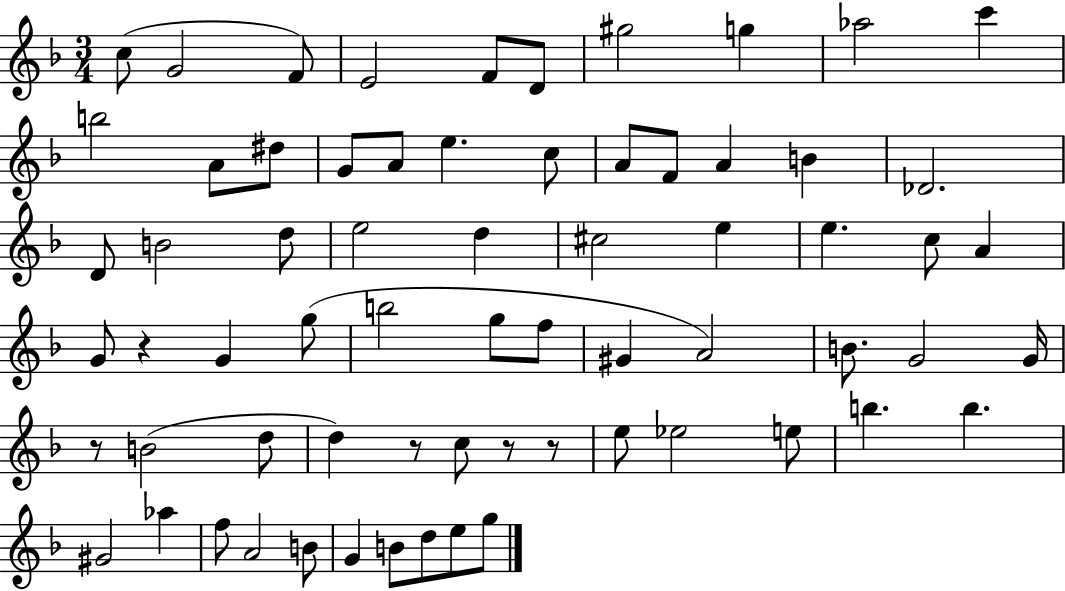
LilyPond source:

{
  \clef treble
  \numericTimeSignature
  \time 3/4
  \key f \major
  c''8( g'2 f'8) | e'2 f'8 d'8 | gis''2 g''4 | aes''2 c'''4 | \break b''2 a'8 dis''8 | g'8 a'8 e''4. c''8 | a'8 f'8 a'4 b'4 | des'2. | \break d'8 b'2 d''8 | e''2 d''4 | cis''2 e''4 | e''4. c''8 a'4 | \break g'8 r4 g'4 g''8( | b''2 g''8 f''8 | gis'4 a'2) | b'8. g'2 g'16 | \break r8 b'2( d''8 | d''4) r8 c''8 r8 r8 | e''8 ees''2 e''8 | b''4. b''4. | \break gis'2 aes''4 | f''8 a'2 b'8 | g'4 b'8 d''8 e''8 g''8 | \bar "|."
}